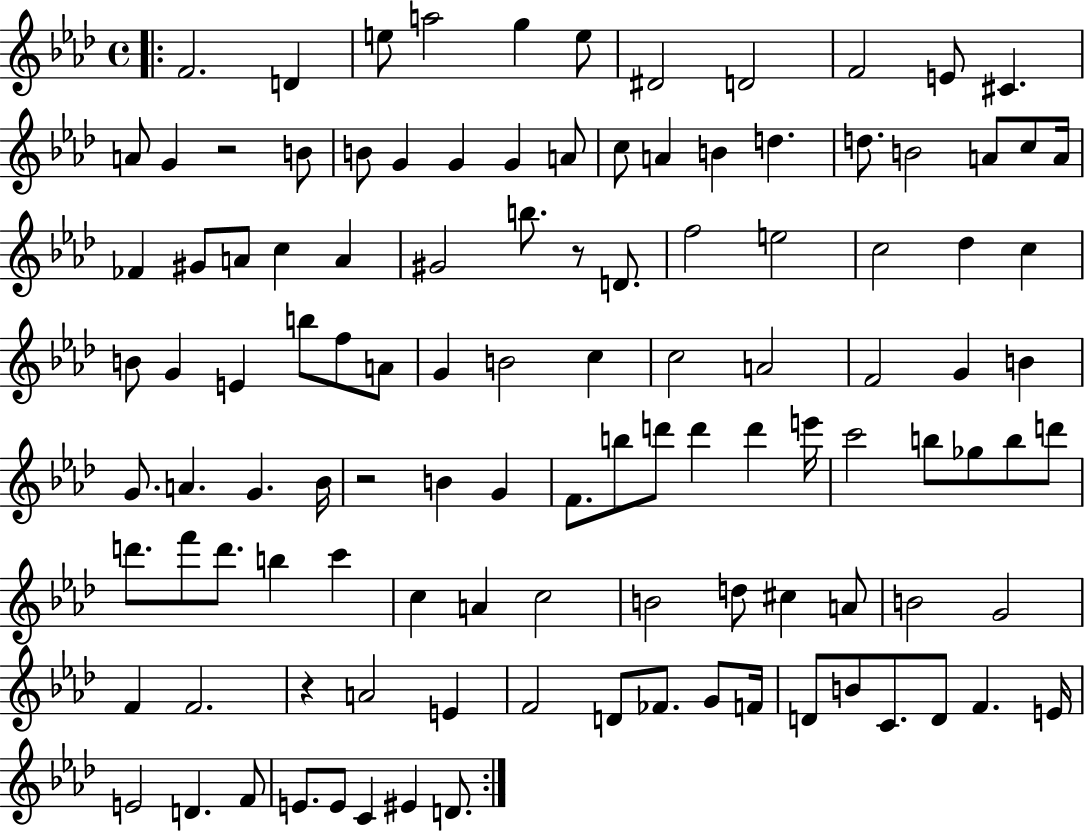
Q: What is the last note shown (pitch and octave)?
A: D4